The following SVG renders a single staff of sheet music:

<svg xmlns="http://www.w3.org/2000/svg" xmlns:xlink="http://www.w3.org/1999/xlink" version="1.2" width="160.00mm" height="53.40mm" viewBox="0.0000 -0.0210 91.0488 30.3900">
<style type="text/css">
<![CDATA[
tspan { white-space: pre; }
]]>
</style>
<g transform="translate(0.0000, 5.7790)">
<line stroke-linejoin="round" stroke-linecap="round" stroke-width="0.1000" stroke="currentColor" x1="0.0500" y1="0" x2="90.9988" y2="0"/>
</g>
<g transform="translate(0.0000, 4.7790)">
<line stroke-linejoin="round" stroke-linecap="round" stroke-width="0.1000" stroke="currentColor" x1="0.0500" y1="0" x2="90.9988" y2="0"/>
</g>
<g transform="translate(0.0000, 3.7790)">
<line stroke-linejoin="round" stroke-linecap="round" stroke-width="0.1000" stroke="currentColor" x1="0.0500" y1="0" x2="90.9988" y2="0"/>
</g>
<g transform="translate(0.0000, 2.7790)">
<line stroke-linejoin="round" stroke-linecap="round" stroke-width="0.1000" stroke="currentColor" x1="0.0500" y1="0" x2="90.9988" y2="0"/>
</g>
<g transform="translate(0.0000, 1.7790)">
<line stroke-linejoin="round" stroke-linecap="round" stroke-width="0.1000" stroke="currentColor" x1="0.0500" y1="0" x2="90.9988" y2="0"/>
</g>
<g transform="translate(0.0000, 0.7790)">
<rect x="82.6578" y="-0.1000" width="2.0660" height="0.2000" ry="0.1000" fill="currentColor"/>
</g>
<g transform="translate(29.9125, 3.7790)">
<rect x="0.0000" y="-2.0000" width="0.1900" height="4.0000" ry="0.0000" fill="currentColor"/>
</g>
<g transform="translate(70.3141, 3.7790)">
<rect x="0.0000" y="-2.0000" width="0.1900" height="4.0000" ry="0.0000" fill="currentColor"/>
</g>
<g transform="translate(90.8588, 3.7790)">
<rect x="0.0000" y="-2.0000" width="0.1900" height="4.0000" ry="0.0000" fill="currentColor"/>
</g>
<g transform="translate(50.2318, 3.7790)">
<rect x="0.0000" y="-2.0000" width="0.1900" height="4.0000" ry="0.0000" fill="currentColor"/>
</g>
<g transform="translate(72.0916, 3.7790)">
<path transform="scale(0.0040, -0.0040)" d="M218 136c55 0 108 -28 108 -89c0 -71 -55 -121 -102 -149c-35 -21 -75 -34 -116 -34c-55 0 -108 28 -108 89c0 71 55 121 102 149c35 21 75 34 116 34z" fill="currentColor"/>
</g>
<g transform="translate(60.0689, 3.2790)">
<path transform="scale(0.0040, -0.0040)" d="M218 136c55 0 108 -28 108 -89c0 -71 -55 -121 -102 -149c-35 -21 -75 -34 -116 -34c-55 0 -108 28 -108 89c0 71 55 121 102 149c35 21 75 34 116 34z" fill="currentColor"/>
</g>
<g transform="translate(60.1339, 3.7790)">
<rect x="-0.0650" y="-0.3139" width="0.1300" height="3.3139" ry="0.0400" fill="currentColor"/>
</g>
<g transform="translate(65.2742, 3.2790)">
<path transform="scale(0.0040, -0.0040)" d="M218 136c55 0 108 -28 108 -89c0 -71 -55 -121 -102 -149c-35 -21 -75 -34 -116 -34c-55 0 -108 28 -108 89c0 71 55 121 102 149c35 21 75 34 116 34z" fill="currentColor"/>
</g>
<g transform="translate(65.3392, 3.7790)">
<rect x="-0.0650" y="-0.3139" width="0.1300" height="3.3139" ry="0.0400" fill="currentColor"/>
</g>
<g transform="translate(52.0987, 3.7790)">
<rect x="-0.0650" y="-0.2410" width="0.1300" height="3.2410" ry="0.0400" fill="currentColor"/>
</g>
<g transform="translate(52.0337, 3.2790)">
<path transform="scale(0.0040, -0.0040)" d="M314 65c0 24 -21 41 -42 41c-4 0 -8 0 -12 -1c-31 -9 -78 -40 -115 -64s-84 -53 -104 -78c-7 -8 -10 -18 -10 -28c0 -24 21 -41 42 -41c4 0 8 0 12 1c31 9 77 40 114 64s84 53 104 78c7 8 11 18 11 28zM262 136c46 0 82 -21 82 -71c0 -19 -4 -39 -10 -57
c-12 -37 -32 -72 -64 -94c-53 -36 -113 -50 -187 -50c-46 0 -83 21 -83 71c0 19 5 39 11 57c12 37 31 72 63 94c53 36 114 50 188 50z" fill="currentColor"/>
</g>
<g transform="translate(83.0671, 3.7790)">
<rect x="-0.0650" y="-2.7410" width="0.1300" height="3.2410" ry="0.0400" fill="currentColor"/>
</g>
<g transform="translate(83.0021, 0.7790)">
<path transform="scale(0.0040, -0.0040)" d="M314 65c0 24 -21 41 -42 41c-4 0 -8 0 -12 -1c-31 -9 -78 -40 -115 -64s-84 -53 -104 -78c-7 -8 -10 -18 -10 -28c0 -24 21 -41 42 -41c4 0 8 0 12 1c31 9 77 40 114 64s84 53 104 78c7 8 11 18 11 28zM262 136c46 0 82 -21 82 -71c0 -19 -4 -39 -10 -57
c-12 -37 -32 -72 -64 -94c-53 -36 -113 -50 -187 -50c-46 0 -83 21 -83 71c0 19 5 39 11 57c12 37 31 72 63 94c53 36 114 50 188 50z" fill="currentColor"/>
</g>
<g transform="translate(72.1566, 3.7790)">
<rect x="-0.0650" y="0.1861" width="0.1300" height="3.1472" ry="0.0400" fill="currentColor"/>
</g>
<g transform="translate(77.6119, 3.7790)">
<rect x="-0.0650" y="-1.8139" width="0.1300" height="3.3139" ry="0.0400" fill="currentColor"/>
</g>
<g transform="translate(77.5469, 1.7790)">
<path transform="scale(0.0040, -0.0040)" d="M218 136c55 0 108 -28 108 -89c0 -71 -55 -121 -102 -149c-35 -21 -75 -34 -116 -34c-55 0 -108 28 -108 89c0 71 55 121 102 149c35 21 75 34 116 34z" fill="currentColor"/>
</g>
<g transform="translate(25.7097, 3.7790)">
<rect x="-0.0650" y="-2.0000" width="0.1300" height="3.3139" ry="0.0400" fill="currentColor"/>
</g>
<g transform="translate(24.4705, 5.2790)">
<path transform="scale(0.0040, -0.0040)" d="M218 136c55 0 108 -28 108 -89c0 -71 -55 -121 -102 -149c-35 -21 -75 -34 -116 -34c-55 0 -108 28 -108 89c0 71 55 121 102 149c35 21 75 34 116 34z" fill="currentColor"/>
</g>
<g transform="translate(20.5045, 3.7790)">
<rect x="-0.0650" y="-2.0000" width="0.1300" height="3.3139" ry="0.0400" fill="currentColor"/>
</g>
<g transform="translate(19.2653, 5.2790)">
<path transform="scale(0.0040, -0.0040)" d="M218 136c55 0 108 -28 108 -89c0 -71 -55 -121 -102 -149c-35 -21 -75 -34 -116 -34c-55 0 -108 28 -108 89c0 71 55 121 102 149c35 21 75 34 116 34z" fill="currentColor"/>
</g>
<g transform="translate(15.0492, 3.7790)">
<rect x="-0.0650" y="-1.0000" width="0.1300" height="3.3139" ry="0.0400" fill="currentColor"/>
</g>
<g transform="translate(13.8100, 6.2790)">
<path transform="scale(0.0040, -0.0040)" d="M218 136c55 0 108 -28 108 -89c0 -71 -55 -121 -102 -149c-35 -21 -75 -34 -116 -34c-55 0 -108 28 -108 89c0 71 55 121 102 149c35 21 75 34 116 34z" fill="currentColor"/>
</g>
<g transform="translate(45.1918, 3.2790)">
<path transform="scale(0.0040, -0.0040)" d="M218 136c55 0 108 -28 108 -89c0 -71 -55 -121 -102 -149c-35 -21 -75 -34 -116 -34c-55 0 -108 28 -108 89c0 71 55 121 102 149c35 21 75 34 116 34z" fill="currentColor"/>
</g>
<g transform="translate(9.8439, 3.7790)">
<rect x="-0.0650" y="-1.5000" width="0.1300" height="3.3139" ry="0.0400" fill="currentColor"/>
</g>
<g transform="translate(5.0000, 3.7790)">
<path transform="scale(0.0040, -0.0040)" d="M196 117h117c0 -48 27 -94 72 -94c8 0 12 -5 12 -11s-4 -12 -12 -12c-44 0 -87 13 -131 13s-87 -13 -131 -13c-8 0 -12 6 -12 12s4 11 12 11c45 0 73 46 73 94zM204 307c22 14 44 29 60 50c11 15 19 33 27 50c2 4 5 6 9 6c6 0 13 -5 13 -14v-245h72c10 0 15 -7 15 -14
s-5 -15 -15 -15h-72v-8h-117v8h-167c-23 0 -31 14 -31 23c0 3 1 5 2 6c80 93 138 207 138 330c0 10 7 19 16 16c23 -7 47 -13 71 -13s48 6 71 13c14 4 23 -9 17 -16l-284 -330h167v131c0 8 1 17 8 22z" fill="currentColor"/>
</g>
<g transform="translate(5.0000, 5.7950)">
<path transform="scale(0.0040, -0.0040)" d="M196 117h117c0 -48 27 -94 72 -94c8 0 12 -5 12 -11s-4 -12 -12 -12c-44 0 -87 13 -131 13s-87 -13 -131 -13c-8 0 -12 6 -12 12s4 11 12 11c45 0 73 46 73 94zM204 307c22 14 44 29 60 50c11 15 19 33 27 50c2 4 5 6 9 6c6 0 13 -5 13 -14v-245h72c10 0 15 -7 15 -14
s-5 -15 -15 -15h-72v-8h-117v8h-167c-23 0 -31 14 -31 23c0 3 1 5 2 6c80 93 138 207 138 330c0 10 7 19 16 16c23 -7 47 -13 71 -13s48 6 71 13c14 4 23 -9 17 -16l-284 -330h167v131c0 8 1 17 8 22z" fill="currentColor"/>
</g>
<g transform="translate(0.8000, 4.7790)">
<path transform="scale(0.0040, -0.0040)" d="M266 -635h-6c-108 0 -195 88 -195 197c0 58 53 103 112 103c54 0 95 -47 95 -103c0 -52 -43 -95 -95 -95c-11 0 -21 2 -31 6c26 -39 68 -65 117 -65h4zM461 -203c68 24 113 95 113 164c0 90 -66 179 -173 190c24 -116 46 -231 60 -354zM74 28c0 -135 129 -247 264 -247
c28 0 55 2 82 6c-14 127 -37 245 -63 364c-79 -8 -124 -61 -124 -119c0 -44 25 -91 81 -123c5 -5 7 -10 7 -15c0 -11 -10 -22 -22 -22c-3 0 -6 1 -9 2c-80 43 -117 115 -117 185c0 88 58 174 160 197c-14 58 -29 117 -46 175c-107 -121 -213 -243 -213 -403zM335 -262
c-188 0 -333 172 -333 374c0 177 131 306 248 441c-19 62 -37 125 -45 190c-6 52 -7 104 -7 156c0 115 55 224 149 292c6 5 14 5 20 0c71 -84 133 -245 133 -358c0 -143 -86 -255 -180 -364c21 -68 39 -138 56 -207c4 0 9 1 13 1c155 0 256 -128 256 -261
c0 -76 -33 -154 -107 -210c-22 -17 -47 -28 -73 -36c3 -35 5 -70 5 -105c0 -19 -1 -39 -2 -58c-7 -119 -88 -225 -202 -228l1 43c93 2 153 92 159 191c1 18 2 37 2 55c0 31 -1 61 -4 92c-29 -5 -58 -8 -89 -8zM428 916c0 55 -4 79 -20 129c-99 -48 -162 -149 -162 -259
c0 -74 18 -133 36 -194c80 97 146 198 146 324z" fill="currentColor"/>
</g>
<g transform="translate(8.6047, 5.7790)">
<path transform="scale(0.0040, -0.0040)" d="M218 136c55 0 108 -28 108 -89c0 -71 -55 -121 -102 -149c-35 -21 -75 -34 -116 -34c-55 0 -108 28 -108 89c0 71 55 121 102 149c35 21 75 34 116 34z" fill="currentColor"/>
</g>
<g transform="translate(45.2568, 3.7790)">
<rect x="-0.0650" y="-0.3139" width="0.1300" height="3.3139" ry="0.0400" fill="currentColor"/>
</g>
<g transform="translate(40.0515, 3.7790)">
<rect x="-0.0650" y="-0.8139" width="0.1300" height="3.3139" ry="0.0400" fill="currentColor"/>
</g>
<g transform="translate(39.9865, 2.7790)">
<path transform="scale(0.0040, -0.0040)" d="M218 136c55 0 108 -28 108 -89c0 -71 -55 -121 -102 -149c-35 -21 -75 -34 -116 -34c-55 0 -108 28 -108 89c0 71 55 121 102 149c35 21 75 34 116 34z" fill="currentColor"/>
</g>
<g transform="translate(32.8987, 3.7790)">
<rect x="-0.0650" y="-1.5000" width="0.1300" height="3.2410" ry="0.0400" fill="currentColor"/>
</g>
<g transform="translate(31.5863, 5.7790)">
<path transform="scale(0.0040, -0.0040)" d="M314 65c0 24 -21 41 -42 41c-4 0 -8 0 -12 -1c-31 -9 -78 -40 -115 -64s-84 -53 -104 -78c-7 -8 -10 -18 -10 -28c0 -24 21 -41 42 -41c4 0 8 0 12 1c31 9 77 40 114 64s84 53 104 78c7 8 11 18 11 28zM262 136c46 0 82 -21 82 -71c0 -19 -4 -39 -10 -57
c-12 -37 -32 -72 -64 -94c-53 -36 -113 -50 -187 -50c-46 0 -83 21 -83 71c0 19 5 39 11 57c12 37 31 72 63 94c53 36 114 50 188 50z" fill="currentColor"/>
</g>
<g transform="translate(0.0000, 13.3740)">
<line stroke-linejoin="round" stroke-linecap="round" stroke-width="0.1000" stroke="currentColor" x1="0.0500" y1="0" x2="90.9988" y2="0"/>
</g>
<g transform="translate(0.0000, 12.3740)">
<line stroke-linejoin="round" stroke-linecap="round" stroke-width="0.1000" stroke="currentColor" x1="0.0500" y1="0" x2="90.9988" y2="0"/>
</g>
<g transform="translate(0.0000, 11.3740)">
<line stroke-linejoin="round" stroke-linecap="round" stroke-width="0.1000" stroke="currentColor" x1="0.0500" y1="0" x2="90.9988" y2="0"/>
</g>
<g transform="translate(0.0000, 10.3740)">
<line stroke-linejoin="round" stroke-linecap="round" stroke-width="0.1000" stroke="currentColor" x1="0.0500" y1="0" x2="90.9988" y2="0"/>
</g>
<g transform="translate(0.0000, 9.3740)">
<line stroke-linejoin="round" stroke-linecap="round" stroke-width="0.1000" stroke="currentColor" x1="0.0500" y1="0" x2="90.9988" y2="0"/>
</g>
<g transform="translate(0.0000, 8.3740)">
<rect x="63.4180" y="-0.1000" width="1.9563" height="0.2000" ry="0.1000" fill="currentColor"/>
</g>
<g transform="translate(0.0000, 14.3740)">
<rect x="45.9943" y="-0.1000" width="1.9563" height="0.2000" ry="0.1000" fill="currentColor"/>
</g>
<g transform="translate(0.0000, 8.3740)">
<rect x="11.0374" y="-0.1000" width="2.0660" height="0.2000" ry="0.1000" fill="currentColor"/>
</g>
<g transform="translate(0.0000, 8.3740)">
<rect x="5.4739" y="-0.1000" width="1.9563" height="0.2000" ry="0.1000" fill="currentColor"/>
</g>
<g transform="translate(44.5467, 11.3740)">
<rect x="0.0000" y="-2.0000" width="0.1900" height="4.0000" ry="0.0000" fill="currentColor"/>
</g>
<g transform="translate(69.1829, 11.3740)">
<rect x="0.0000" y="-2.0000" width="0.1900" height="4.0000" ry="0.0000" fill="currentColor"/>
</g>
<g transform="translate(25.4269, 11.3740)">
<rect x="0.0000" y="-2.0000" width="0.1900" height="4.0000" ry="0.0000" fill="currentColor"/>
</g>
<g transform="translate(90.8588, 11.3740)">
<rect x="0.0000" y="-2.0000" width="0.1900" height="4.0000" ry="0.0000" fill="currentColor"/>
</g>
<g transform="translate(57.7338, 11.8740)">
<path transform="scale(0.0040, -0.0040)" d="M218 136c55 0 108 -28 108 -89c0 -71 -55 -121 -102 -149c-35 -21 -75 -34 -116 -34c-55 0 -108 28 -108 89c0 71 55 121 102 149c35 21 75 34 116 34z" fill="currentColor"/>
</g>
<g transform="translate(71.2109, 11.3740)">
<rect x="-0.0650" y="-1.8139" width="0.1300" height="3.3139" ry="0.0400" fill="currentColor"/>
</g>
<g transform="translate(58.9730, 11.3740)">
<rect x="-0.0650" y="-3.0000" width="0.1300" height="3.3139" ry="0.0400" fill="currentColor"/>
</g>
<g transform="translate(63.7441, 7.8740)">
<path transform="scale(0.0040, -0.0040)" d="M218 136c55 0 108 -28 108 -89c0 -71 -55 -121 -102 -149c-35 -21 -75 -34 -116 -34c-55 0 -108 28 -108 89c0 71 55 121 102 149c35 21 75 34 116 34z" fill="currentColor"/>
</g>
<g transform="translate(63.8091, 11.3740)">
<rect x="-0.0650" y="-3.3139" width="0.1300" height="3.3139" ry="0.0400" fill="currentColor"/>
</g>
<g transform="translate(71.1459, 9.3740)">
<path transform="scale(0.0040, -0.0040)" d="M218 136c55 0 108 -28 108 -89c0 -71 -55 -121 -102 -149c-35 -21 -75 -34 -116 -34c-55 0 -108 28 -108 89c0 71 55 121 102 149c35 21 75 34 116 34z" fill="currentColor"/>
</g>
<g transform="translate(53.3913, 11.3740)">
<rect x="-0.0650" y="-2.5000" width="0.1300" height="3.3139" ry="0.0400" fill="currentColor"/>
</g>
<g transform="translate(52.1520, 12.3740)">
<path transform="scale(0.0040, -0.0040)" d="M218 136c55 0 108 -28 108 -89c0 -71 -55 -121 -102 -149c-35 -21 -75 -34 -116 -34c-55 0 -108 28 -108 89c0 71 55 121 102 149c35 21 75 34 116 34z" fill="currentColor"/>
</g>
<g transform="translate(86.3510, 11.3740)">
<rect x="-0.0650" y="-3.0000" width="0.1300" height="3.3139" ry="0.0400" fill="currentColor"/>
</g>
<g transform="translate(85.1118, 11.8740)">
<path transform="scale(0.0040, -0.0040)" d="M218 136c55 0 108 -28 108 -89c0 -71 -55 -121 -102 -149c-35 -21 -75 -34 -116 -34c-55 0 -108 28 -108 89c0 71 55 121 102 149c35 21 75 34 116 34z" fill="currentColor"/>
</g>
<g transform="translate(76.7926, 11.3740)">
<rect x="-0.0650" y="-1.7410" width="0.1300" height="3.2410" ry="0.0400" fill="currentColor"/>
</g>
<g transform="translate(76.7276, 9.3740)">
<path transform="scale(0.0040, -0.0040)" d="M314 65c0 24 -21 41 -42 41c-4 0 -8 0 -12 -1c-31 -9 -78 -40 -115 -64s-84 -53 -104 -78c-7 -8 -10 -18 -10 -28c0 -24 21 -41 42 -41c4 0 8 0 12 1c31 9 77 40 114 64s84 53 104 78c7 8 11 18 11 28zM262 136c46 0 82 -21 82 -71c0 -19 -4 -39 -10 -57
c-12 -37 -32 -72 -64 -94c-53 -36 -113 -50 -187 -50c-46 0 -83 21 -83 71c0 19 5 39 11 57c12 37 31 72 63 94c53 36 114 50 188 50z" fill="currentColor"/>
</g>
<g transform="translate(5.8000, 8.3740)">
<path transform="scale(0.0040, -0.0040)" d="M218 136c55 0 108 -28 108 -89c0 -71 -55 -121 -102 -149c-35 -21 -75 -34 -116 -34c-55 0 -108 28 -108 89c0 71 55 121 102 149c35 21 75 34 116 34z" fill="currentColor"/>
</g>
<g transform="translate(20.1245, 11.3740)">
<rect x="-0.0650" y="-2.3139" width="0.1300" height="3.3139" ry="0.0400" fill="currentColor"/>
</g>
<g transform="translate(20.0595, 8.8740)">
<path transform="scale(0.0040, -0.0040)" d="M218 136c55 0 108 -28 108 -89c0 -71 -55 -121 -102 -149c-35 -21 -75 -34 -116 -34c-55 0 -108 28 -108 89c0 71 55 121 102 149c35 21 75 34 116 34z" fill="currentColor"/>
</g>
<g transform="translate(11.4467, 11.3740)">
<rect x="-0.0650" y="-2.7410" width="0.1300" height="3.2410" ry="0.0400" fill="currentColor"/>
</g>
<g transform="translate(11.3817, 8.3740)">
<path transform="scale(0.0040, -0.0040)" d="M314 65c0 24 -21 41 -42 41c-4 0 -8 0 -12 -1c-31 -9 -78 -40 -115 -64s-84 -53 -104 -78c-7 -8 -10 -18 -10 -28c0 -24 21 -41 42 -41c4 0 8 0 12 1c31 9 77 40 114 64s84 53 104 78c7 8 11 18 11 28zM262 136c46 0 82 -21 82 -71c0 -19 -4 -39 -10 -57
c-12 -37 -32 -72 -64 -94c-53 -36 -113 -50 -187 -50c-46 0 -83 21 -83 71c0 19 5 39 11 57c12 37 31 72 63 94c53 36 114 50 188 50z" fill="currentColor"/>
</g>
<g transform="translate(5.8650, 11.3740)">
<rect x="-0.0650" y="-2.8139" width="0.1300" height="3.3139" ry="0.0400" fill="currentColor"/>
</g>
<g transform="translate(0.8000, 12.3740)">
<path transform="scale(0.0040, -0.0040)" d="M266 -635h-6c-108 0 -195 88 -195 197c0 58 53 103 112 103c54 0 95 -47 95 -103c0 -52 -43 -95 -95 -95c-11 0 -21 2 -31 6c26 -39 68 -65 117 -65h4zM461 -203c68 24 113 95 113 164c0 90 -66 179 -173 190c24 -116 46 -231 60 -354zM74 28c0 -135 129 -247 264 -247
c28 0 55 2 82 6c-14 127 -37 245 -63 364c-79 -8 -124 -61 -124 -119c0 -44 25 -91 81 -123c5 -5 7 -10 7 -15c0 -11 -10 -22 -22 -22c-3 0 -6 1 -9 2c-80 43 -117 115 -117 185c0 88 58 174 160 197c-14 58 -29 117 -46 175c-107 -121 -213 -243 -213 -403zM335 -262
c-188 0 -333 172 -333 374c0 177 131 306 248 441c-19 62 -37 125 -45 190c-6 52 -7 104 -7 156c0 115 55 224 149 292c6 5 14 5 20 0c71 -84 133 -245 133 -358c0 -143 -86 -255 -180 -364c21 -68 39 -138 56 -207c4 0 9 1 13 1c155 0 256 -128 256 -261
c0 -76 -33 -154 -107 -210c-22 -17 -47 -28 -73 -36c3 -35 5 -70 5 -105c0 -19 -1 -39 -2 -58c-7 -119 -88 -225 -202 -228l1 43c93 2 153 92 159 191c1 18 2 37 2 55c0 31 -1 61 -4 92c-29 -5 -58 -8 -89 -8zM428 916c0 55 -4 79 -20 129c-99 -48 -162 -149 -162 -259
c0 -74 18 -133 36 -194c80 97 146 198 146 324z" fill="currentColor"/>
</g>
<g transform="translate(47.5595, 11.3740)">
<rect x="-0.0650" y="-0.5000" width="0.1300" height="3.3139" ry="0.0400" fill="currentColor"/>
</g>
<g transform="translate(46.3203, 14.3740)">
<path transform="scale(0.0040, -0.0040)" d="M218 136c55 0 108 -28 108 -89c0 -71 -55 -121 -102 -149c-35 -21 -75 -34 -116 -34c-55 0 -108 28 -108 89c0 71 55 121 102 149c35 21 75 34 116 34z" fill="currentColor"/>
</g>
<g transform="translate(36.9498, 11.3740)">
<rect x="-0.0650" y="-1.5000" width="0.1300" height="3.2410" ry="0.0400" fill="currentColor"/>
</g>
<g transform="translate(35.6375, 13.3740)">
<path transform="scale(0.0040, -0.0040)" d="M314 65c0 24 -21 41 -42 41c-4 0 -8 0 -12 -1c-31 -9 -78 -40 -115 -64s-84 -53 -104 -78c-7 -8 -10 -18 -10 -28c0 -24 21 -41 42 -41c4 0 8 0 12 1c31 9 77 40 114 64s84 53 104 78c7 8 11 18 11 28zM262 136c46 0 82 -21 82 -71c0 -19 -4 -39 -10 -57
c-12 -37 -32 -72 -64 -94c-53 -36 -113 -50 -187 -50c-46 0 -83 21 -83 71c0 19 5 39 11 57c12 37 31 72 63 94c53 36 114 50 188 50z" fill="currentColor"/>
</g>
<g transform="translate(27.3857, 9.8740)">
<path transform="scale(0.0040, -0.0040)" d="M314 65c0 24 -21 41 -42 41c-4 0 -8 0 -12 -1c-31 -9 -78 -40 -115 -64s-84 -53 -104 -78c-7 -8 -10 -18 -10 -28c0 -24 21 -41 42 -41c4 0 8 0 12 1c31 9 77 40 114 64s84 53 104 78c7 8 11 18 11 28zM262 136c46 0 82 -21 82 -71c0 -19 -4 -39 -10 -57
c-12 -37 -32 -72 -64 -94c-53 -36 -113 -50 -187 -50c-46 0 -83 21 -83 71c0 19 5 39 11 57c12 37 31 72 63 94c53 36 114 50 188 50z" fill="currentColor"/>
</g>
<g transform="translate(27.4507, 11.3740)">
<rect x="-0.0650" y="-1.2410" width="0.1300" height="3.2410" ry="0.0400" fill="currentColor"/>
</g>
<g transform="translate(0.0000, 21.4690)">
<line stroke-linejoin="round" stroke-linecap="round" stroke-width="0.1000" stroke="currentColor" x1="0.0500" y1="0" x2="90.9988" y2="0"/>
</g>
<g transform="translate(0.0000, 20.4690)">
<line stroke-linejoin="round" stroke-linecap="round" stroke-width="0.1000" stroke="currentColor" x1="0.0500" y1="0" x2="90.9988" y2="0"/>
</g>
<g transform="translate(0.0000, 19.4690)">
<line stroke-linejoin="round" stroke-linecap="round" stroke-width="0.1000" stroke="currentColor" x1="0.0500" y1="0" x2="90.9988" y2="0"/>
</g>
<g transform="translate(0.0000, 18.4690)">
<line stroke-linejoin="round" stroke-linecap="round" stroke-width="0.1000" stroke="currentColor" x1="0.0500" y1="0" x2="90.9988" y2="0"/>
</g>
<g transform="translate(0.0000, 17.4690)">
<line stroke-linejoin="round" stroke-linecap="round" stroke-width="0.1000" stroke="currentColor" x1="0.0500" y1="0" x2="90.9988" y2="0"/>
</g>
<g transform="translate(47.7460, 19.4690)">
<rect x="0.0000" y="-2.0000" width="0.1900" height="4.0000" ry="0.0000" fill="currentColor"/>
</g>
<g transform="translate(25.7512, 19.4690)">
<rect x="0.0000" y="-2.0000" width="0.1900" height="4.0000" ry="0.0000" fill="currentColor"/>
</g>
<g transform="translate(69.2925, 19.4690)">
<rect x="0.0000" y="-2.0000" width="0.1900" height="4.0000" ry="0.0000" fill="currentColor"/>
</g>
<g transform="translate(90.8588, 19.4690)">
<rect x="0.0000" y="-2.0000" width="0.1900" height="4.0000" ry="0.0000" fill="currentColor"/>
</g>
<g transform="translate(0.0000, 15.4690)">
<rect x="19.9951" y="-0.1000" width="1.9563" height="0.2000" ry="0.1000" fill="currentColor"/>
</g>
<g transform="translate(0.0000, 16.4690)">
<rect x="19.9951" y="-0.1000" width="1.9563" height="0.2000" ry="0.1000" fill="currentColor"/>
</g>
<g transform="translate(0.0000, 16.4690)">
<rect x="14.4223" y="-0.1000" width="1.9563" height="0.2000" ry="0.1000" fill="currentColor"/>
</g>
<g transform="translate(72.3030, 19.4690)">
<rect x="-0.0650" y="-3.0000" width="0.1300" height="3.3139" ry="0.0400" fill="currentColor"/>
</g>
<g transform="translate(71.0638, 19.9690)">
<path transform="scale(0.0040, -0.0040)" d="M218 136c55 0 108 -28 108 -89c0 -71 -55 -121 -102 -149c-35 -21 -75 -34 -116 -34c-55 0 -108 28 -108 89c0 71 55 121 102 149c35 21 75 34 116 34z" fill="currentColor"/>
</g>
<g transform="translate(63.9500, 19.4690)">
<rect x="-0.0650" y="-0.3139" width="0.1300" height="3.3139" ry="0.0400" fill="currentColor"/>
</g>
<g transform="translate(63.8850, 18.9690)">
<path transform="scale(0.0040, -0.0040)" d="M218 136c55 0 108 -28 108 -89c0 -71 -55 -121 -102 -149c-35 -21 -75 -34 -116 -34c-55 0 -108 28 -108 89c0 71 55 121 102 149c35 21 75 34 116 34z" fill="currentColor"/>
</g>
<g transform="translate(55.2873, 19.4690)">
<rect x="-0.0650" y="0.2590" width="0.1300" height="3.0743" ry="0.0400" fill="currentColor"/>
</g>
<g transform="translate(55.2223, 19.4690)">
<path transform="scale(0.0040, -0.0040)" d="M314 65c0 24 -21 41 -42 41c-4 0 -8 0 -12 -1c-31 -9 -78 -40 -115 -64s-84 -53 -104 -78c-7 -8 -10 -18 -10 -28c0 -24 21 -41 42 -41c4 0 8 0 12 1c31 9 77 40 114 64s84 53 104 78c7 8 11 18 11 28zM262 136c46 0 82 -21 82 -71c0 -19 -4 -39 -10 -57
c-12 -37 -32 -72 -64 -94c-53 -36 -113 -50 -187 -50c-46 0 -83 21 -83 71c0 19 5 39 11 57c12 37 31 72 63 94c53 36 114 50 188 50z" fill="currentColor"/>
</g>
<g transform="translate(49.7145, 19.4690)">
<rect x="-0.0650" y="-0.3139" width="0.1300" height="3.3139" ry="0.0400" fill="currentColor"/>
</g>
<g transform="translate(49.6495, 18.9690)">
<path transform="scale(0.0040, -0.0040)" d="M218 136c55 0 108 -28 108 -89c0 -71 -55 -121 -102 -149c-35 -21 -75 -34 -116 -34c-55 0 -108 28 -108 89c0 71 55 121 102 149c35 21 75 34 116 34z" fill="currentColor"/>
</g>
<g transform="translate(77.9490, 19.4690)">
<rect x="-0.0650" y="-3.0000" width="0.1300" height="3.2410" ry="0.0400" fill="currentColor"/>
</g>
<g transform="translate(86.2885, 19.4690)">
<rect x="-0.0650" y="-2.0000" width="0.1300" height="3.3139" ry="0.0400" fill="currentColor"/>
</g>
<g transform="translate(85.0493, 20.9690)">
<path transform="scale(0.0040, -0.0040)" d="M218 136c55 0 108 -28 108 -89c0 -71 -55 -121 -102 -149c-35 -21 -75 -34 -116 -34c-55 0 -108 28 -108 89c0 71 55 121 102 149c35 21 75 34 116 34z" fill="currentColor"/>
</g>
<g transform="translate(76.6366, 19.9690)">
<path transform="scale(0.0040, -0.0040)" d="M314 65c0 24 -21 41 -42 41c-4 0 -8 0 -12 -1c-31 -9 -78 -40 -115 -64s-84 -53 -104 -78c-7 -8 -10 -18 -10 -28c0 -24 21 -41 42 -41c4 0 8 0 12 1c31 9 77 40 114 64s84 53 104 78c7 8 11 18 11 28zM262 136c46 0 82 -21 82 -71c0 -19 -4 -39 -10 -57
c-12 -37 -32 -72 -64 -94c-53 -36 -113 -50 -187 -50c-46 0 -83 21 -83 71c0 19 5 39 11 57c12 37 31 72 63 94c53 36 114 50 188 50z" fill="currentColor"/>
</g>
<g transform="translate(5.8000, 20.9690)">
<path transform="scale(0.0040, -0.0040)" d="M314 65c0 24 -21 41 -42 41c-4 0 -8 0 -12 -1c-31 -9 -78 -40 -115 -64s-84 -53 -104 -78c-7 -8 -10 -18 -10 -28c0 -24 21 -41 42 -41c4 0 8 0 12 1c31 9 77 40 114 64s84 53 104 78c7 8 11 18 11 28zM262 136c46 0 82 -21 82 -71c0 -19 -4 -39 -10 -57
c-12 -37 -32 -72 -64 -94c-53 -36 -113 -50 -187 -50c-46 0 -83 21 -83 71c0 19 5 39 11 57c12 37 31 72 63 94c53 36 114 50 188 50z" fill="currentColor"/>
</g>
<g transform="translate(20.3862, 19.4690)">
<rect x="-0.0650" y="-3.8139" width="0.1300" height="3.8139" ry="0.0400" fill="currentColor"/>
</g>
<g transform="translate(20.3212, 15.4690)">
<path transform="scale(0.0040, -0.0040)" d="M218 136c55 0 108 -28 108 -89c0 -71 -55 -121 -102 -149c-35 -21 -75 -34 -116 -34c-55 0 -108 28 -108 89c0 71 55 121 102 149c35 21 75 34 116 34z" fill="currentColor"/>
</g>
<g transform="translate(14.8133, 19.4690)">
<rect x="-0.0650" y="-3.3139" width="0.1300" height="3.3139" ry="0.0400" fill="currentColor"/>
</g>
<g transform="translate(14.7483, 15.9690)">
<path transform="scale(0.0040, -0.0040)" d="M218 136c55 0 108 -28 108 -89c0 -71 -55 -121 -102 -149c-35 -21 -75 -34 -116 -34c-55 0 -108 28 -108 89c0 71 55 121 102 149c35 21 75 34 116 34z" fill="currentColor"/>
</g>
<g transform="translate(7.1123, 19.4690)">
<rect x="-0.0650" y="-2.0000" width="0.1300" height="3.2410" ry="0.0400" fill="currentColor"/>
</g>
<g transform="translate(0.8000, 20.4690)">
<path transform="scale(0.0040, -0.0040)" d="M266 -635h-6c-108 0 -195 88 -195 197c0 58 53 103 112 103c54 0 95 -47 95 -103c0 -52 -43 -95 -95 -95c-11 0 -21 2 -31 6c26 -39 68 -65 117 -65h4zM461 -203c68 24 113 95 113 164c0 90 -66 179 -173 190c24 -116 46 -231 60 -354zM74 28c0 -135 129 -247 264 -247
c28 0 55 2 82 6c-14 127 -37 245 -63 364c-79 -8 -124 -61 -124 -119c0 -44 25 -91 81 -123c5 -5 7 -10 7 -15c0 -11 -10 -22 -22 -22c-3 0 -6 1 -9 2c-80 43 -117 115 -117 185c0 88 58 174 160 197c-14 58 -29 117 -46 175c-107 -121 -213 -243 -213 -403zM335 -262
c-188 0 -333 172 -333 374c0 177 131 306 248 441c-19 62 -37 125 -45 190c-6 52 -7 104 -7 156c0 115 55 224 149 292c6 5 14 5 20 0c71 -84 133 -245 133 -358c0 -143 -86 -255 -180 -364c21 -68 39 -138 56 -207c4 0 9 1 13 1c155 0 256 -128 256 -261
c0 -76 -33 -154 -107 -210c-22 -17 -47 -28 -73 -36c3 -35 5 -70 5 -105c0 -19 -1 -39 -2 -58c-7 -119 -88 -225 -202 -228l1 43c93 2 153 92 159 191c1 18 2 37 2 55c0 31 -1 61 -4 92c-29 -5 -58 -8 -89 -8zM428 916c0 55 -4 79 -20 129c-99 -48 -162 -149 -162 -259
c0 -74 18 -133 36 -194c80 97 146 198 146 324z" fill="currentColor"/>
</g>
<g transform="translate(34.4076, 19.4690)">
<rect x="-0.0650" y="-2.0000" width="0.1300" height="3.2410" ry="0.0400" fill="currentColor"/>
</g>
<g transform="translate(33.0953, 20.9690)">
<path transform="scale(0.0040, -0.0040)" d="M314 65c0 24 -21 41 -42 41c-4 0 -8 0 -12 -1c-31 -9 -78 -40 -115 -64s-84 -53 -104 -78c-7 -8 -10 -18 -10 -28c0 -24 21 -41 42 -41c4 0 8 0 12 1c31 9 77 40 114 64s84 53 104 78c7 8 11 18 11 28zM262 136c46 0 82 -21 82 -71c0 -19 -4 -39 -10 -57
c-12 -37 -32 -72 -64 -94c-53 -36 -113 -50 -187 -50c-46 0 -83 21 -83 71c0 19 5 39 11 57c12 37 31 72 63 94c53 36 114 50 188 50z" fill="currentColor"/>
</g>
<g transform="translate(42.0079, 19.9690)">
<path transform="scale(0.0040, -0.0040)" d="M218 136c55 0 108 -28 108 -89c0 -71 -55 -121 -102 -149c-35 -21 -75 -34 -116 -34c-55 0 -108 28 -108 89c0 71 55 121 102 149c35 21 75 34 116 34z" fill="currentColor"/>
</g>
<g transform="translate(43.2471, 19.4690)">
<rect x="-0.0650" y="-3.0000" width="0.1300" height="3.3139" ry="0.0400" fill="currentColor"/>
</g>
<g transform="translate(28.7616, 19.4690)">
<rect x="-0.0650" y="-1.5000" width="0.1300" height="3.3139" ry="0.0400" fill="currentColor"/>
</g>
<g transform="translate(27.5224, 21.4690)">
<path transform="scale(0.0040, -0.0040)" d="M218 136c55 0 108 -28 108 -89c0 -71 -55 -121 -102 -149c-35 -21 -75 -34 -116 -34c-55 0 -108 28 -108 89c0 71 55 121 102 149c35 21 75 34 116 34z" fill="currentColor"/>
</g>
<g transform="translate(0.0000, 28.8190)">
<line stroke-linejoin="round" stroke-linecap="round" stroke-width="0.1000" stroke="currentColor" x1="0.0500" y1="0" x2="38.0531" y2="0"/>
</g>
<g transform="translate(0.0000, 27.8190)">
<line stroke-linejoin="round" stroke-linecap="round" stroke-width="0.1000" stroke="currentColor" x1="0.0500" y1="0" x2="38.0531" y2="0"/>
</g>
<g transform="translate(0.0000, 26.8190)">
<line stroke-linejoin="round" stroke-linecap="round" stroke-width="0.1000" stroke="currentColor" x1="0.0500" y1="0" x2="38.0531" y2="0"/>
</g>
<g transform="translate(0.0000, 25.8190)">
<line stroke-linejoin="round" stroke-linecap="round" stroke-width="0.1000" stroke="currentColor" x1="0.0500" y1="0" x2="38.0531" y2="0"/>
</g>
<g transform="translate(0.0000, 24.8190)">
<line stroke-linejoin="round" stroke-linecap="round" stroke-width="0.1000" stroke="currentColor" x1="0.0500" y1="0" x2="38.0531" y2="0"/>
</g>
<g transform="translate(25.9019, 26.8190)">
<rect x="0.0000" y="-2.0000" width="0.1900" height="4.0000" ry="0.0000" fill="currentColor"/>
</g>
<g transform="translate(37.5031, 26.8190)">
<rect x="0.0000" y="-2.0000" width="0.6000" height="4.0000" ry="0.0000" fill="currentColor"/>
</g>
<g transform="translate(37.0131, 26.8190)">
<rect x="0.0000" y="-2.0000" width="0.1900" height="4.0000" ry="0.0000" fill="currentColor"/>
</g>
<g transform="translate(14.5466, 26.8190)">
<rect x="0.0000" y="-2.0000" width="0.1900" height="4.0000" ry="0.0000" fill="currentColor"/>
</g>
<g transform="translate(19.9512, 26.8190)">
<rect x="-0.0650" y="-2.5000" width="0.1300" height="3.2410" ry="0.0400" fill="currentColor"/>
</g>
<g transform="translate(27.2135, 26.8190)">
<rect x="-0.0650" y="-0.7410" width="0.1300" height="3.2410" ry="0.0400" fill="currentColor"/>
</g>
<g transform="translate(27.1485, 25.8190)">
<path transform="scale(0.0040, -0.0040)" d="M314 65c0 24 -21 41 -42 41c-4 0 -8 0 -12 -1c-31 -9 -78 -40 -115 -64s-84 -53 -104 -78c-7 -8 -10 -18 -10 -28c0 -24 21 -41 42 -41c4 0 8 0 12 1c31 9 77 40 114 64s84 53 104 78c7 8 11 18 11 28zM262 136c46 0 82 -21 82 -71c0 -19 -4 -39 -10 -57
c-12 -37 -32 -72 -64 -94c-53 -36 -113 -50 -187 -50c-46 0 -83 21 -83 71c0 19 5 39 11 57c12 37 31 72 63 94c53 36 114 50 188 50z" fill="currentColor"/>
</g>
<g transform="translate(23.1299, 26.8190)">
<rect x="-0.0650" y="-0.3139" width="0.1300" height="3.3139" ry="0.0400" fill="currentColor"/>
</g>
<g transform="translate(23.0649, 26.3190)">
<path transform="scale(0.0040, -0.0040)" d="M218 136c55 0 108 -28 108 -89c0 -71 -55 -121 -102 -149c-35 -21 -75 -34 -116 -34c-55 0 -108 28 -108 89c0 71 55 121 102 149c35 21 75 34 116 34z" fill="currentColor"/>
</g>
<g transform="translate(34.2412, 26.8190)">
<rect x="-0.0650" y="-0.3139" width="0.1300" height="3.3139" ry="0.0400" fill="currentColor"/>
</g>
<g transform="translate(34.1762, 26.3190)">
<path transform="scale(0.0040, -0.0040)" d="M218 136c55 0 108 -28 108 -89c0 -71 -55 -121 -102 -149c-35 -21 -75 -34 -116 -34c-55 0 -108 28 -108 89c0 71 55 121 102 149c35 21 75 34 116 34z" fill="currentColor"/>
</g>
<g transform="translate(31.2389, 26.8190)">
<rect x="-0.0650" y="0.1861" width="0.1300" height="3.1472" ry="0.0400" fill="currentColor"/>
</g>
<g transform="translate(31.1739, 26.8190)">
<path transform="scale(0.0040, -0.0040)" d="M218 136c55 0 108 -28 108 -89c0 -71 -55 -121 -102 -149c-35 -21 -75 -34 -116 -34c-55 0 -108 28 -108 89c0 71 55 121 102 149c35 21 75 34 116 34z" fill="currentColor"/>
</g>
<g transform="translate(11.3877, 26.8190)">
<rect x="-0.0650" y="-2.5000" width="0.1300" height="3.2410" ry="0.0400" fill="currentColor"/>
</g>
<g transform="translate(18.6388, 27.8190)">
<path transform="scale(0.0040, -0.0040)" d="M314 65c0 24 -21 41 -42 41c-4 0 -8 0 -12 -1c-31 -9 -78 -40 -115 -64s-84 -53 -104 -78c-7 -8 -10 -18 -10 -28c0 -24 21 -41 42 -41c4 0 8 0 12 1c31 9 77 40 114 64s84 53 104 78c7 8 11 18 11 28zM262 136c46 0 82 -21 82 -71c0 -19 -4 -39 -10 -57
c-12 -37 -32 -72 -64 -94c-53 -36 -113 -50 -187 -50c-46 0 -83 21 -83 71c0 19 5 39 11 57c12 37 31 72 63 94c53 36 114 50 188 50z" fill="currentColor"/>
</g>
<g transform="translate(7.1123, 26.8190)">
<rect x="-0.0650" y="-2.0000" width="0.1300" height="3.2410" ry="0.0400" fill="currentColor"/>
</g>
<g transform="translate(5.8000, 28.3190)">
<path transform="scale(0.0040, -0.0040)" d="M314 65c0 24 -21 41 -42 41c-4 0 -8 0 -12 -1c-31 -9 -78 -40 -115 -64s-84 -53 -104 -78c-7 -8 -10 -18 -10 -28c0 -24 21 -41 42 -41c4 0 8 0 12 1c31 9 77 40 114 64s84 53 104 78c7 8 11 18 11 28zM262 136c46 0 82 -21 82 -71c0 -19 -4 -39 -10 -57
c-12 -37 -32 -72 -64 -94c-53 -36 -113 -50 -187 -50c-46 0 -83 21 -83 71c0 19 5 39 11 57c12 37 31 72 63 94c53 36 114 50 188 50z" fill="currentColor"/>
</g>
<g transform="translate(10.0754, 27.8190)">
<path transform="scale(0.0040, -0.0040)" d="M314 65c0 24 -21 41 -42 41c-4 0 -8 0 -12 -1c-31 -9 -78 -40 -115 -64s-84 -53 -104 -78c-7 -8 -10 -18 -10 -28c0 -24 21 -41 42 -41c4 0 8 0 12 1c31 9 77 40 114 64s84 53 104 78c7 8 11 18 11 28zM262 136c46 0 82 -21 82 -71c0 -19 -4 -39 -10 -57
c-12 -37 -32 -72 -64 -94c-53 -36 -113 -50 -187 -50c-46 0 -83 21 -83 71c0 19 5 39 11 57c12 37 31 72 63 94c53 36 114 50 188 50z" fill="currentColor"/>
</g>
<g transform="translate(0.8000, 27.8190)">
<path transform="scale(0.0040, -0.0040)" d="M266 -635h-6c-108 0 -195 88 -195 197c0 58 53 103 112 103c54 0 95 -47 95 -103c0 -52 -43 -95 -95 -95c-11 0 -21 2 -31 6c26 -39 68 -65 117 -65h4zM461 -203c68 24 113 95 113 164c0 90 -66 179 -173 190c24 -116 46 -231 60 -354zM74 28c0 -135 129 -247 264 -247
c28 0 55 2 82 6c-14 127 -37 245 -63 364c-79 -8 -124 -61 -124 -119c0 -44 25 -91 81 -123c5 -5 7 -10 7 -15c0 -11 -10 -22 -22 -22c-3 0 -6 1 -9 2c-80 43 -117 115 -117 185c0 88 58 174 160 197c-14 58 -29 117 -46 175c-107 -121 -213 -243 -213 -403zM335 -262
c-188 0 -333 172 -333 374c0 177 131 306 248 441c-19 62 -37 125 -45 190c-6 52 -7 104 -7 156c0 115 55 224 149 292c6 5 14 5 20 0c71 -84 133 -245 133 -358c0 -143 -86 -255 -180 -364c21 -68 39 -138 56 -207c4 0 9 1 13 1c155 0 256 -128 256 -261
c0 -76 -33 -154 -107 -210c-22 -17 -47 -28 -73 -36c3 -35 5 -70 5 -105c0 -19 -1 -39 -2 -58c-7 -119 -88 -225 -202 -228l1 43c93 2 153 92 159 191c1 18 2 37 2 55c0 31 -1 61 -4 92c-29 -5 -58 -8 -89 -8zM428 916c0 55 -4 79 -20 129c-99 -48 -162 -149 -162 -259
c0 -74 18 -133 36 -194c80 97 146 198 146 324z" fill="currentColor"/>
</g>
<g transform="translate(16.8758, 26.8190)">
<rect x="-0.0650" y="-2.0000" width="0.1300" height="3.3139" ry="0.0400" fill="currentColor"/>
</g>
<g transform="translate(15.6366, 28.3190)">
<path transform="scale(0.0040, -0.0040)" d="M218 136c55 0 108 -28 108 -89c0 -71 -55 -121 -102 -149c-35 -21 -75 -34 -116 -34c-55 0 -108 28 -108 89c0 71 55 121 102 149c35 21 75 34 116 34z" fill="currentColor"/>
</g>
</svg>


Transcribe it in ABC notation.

X:1
T:
M:4/4
L:1/8
K:C
E2 D2 F2 F2 | E4 d2 c2 | c4 c2 c2 | B2 f2 a4 |
a2 a4 g2 | e4 E4 | C2 G2 A2 b2 | f2 f4 A2 |
F4 b2 c'2 | E2 F4 A2 | c2 B4 c2 | A2 A4 F2 |
F4 G4 | F2 G4 c2 | d4 B2 c2 |]